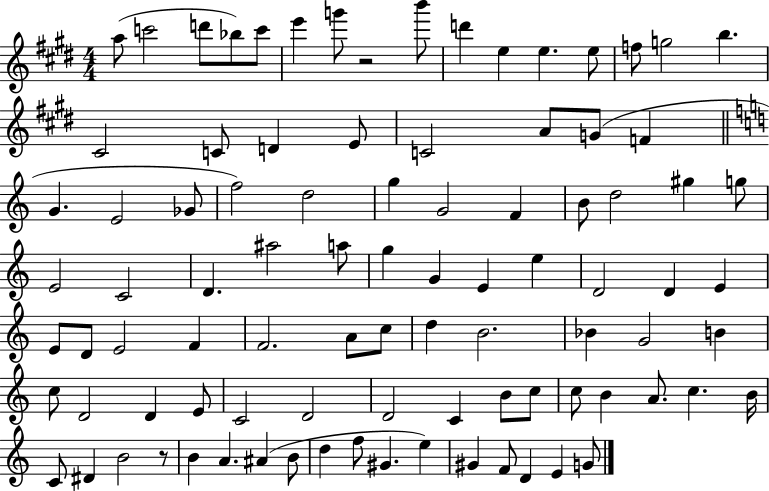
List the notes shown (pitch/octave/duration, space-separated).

A5/e C6/h D6/e Bb5/e C6/e E6/q G6/e R/h B6/e D6/q E5/q E5/q. E5/e F5/e G5/h B5/q. C#4/h C4/e D4/q E4/e C4/h A4/e G4/e F4/q G4/q. E4/h Gb4/e F5/h D5/h G5/q G4/h F4/q B4/e D5/h G#5/q G5/e E4/h C4/h D4/q. A#5/h A5/e G5/q G4/q E4/q E5/q D4/h D4/q E4/q E4/e D4/e E4/h F4/q F4/h. A4/e C5/e D5/q B4/h. Bb4/q G4/h B4/q C5/e D4/h D4/q E4/e C4/h D4/h D4/h C4/q B4/e C5/e C5/e B4/q A4/e. C5/q. B4/s C4/e D#4/q B4/h R/e B4/q A4/q. A#4/q B4/e D5/q F5/e G#4/q. E5/q G#4/q F4/e D4/q E4/q G4/e